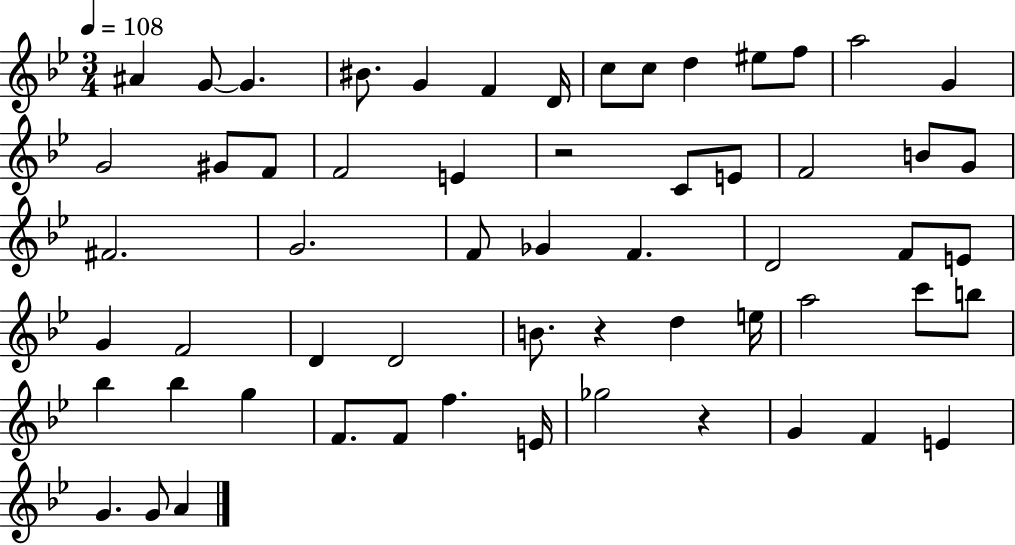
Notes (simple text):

A#4/q G4/e G4/q. B#4/e. G4/q F4/q D4/s C5/e C5/e D5/q E#5/e F5/e A5/h G4/q G4/h G#4/e F4/e F4/h E4/q R/h C4/e E4/e F4/h B4/e G4/e F#4/h. G4/h. F4/e Gb4/q F4/q. D4/h F4/e E4/e G4/q F4/h D4/q D4/h B4/e. R/q D5/q E5/s A5/h C6/e B5/e Bb5/q Bb5/q G5/q F4/e. F4/e F5/q. E4/s Gb5/h R/q G4/q F4/q E4/q G4/q. G4/e A4/q